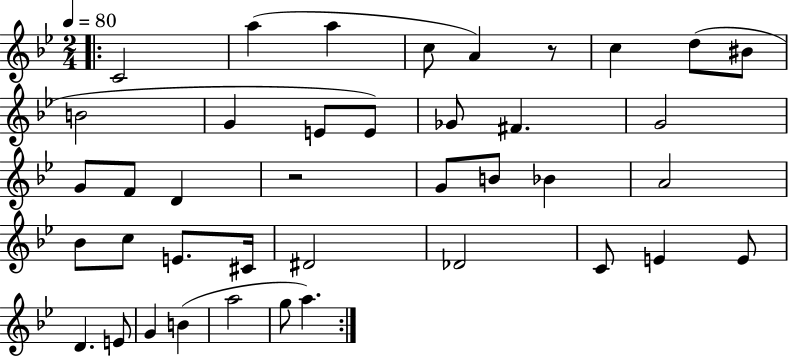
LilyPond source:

{
  \clef treble
  \numericTimeSignature
  \time 2/4
  \key bes \major
  \tempo 4 = 80
  \repeat volta 2 { \bar ".|:" c'2 | a''4( a''4 | c''8 a'4) r8 | c''4 d''8( bis'8 | \break b'2 | g'4 e'8 e'8) | ges'8 fis'4. | g'2 | \break g'8 f'8 d'4 | r2 | g'8 b'8 bes'4 | a'2 | \break bes'8 c''8 e'8. cis'16 | dis'2 | des'2 | c'8 e'4 e'8 | \break d'4. e'8 | g'4 b'4( | a''2 | g''8 a''4.) | \break }
}